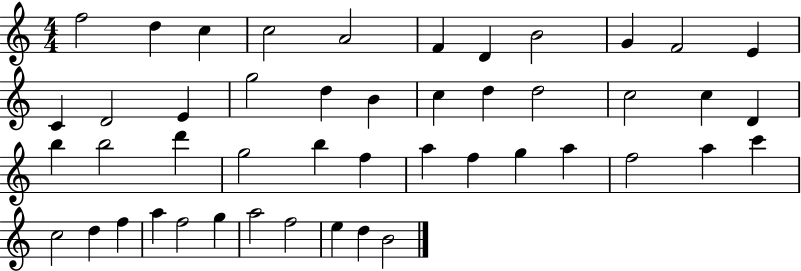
{
  \clef treble
  \numericTimeSignature
  \time 4/4
  \key c \major
  f''2 d''4 c''4 | c''2 a'2 | f'4 d'4 b'2 | g'4 f'2 e'4 | \break c'4 d'2 e'4 | g''2 d''4 b'4 | c''4 d''4 d''2 | c''2 c''4 d'4 | \break b''4 b''2 d'''4 | g''2 b''4 f''4 | a''4 f''4 g''4 a''4 | f''2 a''4 c'''4 | \break c''2 d''4 f''4 | a''4 f''2 g''4 | a''2 f''2 | e''4 d''4 b'2 | \break \bar "|."
}